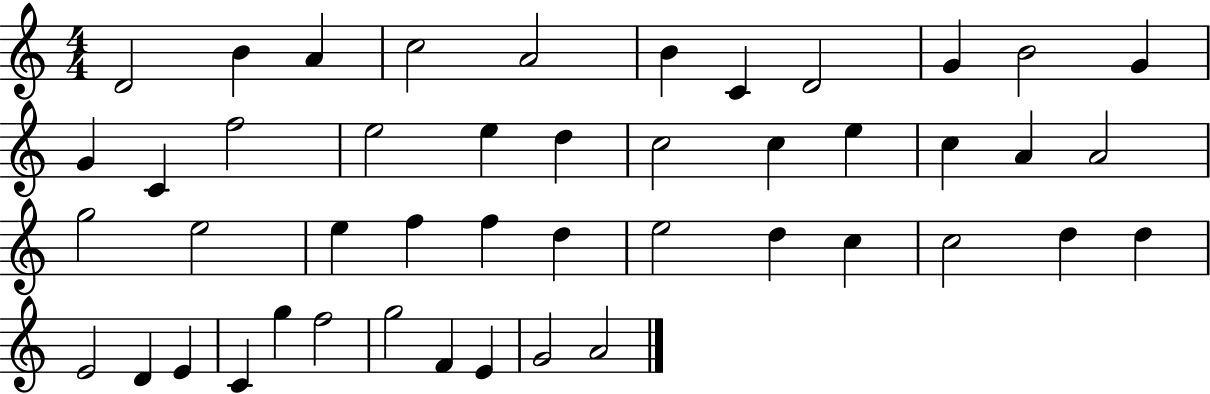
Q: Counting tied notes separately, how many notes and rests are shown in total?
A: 46